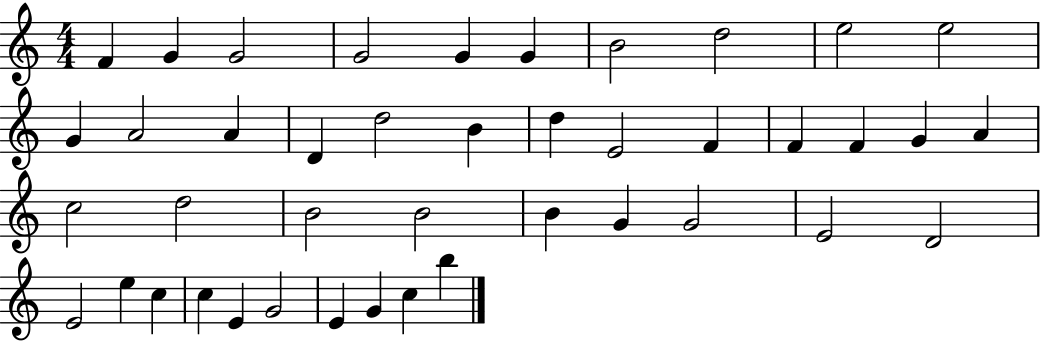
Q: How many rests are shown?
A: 0